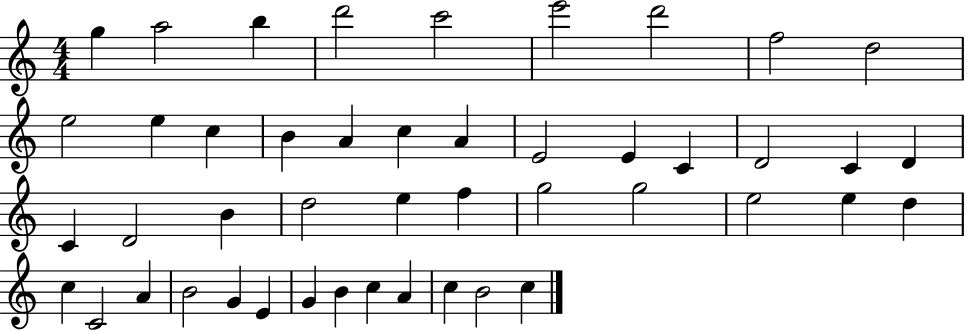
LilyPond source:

{
  \clef treble
  \numericTimeSignature
  \time 4/4
  \key c \major
  g''4 a''2 b''4 | d'''2 c'''2 | e'''2 d'''2 | f''2 d''2 | \break e''2 e''4 c''4 | b'4 a'4 c''4 a'4 | e'2 e'4 c'4 | d'2 c'4 d'4 | \break c'4 d'2 b'4 | d''2 e''4 f''4 | g''2 g''2 | e''2 e''4 d''4 | \break c''4 c'2 a'4 | b'2 g'4 e'4 | g'4 b'4 c''4 a'4 | c''4 b'2 c''4 | \break \bar "|."
}